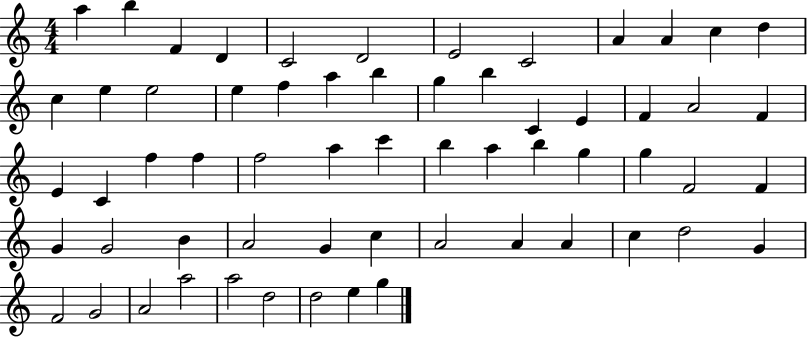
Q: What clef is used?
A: treble